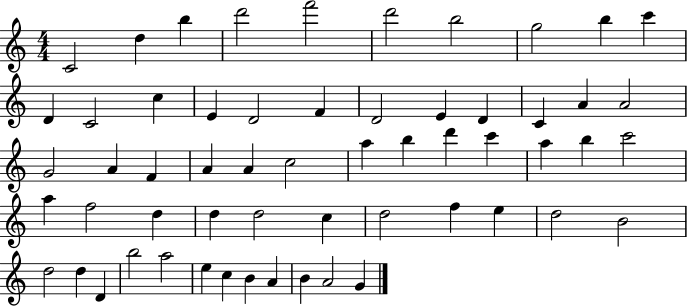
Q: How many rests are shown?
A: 0